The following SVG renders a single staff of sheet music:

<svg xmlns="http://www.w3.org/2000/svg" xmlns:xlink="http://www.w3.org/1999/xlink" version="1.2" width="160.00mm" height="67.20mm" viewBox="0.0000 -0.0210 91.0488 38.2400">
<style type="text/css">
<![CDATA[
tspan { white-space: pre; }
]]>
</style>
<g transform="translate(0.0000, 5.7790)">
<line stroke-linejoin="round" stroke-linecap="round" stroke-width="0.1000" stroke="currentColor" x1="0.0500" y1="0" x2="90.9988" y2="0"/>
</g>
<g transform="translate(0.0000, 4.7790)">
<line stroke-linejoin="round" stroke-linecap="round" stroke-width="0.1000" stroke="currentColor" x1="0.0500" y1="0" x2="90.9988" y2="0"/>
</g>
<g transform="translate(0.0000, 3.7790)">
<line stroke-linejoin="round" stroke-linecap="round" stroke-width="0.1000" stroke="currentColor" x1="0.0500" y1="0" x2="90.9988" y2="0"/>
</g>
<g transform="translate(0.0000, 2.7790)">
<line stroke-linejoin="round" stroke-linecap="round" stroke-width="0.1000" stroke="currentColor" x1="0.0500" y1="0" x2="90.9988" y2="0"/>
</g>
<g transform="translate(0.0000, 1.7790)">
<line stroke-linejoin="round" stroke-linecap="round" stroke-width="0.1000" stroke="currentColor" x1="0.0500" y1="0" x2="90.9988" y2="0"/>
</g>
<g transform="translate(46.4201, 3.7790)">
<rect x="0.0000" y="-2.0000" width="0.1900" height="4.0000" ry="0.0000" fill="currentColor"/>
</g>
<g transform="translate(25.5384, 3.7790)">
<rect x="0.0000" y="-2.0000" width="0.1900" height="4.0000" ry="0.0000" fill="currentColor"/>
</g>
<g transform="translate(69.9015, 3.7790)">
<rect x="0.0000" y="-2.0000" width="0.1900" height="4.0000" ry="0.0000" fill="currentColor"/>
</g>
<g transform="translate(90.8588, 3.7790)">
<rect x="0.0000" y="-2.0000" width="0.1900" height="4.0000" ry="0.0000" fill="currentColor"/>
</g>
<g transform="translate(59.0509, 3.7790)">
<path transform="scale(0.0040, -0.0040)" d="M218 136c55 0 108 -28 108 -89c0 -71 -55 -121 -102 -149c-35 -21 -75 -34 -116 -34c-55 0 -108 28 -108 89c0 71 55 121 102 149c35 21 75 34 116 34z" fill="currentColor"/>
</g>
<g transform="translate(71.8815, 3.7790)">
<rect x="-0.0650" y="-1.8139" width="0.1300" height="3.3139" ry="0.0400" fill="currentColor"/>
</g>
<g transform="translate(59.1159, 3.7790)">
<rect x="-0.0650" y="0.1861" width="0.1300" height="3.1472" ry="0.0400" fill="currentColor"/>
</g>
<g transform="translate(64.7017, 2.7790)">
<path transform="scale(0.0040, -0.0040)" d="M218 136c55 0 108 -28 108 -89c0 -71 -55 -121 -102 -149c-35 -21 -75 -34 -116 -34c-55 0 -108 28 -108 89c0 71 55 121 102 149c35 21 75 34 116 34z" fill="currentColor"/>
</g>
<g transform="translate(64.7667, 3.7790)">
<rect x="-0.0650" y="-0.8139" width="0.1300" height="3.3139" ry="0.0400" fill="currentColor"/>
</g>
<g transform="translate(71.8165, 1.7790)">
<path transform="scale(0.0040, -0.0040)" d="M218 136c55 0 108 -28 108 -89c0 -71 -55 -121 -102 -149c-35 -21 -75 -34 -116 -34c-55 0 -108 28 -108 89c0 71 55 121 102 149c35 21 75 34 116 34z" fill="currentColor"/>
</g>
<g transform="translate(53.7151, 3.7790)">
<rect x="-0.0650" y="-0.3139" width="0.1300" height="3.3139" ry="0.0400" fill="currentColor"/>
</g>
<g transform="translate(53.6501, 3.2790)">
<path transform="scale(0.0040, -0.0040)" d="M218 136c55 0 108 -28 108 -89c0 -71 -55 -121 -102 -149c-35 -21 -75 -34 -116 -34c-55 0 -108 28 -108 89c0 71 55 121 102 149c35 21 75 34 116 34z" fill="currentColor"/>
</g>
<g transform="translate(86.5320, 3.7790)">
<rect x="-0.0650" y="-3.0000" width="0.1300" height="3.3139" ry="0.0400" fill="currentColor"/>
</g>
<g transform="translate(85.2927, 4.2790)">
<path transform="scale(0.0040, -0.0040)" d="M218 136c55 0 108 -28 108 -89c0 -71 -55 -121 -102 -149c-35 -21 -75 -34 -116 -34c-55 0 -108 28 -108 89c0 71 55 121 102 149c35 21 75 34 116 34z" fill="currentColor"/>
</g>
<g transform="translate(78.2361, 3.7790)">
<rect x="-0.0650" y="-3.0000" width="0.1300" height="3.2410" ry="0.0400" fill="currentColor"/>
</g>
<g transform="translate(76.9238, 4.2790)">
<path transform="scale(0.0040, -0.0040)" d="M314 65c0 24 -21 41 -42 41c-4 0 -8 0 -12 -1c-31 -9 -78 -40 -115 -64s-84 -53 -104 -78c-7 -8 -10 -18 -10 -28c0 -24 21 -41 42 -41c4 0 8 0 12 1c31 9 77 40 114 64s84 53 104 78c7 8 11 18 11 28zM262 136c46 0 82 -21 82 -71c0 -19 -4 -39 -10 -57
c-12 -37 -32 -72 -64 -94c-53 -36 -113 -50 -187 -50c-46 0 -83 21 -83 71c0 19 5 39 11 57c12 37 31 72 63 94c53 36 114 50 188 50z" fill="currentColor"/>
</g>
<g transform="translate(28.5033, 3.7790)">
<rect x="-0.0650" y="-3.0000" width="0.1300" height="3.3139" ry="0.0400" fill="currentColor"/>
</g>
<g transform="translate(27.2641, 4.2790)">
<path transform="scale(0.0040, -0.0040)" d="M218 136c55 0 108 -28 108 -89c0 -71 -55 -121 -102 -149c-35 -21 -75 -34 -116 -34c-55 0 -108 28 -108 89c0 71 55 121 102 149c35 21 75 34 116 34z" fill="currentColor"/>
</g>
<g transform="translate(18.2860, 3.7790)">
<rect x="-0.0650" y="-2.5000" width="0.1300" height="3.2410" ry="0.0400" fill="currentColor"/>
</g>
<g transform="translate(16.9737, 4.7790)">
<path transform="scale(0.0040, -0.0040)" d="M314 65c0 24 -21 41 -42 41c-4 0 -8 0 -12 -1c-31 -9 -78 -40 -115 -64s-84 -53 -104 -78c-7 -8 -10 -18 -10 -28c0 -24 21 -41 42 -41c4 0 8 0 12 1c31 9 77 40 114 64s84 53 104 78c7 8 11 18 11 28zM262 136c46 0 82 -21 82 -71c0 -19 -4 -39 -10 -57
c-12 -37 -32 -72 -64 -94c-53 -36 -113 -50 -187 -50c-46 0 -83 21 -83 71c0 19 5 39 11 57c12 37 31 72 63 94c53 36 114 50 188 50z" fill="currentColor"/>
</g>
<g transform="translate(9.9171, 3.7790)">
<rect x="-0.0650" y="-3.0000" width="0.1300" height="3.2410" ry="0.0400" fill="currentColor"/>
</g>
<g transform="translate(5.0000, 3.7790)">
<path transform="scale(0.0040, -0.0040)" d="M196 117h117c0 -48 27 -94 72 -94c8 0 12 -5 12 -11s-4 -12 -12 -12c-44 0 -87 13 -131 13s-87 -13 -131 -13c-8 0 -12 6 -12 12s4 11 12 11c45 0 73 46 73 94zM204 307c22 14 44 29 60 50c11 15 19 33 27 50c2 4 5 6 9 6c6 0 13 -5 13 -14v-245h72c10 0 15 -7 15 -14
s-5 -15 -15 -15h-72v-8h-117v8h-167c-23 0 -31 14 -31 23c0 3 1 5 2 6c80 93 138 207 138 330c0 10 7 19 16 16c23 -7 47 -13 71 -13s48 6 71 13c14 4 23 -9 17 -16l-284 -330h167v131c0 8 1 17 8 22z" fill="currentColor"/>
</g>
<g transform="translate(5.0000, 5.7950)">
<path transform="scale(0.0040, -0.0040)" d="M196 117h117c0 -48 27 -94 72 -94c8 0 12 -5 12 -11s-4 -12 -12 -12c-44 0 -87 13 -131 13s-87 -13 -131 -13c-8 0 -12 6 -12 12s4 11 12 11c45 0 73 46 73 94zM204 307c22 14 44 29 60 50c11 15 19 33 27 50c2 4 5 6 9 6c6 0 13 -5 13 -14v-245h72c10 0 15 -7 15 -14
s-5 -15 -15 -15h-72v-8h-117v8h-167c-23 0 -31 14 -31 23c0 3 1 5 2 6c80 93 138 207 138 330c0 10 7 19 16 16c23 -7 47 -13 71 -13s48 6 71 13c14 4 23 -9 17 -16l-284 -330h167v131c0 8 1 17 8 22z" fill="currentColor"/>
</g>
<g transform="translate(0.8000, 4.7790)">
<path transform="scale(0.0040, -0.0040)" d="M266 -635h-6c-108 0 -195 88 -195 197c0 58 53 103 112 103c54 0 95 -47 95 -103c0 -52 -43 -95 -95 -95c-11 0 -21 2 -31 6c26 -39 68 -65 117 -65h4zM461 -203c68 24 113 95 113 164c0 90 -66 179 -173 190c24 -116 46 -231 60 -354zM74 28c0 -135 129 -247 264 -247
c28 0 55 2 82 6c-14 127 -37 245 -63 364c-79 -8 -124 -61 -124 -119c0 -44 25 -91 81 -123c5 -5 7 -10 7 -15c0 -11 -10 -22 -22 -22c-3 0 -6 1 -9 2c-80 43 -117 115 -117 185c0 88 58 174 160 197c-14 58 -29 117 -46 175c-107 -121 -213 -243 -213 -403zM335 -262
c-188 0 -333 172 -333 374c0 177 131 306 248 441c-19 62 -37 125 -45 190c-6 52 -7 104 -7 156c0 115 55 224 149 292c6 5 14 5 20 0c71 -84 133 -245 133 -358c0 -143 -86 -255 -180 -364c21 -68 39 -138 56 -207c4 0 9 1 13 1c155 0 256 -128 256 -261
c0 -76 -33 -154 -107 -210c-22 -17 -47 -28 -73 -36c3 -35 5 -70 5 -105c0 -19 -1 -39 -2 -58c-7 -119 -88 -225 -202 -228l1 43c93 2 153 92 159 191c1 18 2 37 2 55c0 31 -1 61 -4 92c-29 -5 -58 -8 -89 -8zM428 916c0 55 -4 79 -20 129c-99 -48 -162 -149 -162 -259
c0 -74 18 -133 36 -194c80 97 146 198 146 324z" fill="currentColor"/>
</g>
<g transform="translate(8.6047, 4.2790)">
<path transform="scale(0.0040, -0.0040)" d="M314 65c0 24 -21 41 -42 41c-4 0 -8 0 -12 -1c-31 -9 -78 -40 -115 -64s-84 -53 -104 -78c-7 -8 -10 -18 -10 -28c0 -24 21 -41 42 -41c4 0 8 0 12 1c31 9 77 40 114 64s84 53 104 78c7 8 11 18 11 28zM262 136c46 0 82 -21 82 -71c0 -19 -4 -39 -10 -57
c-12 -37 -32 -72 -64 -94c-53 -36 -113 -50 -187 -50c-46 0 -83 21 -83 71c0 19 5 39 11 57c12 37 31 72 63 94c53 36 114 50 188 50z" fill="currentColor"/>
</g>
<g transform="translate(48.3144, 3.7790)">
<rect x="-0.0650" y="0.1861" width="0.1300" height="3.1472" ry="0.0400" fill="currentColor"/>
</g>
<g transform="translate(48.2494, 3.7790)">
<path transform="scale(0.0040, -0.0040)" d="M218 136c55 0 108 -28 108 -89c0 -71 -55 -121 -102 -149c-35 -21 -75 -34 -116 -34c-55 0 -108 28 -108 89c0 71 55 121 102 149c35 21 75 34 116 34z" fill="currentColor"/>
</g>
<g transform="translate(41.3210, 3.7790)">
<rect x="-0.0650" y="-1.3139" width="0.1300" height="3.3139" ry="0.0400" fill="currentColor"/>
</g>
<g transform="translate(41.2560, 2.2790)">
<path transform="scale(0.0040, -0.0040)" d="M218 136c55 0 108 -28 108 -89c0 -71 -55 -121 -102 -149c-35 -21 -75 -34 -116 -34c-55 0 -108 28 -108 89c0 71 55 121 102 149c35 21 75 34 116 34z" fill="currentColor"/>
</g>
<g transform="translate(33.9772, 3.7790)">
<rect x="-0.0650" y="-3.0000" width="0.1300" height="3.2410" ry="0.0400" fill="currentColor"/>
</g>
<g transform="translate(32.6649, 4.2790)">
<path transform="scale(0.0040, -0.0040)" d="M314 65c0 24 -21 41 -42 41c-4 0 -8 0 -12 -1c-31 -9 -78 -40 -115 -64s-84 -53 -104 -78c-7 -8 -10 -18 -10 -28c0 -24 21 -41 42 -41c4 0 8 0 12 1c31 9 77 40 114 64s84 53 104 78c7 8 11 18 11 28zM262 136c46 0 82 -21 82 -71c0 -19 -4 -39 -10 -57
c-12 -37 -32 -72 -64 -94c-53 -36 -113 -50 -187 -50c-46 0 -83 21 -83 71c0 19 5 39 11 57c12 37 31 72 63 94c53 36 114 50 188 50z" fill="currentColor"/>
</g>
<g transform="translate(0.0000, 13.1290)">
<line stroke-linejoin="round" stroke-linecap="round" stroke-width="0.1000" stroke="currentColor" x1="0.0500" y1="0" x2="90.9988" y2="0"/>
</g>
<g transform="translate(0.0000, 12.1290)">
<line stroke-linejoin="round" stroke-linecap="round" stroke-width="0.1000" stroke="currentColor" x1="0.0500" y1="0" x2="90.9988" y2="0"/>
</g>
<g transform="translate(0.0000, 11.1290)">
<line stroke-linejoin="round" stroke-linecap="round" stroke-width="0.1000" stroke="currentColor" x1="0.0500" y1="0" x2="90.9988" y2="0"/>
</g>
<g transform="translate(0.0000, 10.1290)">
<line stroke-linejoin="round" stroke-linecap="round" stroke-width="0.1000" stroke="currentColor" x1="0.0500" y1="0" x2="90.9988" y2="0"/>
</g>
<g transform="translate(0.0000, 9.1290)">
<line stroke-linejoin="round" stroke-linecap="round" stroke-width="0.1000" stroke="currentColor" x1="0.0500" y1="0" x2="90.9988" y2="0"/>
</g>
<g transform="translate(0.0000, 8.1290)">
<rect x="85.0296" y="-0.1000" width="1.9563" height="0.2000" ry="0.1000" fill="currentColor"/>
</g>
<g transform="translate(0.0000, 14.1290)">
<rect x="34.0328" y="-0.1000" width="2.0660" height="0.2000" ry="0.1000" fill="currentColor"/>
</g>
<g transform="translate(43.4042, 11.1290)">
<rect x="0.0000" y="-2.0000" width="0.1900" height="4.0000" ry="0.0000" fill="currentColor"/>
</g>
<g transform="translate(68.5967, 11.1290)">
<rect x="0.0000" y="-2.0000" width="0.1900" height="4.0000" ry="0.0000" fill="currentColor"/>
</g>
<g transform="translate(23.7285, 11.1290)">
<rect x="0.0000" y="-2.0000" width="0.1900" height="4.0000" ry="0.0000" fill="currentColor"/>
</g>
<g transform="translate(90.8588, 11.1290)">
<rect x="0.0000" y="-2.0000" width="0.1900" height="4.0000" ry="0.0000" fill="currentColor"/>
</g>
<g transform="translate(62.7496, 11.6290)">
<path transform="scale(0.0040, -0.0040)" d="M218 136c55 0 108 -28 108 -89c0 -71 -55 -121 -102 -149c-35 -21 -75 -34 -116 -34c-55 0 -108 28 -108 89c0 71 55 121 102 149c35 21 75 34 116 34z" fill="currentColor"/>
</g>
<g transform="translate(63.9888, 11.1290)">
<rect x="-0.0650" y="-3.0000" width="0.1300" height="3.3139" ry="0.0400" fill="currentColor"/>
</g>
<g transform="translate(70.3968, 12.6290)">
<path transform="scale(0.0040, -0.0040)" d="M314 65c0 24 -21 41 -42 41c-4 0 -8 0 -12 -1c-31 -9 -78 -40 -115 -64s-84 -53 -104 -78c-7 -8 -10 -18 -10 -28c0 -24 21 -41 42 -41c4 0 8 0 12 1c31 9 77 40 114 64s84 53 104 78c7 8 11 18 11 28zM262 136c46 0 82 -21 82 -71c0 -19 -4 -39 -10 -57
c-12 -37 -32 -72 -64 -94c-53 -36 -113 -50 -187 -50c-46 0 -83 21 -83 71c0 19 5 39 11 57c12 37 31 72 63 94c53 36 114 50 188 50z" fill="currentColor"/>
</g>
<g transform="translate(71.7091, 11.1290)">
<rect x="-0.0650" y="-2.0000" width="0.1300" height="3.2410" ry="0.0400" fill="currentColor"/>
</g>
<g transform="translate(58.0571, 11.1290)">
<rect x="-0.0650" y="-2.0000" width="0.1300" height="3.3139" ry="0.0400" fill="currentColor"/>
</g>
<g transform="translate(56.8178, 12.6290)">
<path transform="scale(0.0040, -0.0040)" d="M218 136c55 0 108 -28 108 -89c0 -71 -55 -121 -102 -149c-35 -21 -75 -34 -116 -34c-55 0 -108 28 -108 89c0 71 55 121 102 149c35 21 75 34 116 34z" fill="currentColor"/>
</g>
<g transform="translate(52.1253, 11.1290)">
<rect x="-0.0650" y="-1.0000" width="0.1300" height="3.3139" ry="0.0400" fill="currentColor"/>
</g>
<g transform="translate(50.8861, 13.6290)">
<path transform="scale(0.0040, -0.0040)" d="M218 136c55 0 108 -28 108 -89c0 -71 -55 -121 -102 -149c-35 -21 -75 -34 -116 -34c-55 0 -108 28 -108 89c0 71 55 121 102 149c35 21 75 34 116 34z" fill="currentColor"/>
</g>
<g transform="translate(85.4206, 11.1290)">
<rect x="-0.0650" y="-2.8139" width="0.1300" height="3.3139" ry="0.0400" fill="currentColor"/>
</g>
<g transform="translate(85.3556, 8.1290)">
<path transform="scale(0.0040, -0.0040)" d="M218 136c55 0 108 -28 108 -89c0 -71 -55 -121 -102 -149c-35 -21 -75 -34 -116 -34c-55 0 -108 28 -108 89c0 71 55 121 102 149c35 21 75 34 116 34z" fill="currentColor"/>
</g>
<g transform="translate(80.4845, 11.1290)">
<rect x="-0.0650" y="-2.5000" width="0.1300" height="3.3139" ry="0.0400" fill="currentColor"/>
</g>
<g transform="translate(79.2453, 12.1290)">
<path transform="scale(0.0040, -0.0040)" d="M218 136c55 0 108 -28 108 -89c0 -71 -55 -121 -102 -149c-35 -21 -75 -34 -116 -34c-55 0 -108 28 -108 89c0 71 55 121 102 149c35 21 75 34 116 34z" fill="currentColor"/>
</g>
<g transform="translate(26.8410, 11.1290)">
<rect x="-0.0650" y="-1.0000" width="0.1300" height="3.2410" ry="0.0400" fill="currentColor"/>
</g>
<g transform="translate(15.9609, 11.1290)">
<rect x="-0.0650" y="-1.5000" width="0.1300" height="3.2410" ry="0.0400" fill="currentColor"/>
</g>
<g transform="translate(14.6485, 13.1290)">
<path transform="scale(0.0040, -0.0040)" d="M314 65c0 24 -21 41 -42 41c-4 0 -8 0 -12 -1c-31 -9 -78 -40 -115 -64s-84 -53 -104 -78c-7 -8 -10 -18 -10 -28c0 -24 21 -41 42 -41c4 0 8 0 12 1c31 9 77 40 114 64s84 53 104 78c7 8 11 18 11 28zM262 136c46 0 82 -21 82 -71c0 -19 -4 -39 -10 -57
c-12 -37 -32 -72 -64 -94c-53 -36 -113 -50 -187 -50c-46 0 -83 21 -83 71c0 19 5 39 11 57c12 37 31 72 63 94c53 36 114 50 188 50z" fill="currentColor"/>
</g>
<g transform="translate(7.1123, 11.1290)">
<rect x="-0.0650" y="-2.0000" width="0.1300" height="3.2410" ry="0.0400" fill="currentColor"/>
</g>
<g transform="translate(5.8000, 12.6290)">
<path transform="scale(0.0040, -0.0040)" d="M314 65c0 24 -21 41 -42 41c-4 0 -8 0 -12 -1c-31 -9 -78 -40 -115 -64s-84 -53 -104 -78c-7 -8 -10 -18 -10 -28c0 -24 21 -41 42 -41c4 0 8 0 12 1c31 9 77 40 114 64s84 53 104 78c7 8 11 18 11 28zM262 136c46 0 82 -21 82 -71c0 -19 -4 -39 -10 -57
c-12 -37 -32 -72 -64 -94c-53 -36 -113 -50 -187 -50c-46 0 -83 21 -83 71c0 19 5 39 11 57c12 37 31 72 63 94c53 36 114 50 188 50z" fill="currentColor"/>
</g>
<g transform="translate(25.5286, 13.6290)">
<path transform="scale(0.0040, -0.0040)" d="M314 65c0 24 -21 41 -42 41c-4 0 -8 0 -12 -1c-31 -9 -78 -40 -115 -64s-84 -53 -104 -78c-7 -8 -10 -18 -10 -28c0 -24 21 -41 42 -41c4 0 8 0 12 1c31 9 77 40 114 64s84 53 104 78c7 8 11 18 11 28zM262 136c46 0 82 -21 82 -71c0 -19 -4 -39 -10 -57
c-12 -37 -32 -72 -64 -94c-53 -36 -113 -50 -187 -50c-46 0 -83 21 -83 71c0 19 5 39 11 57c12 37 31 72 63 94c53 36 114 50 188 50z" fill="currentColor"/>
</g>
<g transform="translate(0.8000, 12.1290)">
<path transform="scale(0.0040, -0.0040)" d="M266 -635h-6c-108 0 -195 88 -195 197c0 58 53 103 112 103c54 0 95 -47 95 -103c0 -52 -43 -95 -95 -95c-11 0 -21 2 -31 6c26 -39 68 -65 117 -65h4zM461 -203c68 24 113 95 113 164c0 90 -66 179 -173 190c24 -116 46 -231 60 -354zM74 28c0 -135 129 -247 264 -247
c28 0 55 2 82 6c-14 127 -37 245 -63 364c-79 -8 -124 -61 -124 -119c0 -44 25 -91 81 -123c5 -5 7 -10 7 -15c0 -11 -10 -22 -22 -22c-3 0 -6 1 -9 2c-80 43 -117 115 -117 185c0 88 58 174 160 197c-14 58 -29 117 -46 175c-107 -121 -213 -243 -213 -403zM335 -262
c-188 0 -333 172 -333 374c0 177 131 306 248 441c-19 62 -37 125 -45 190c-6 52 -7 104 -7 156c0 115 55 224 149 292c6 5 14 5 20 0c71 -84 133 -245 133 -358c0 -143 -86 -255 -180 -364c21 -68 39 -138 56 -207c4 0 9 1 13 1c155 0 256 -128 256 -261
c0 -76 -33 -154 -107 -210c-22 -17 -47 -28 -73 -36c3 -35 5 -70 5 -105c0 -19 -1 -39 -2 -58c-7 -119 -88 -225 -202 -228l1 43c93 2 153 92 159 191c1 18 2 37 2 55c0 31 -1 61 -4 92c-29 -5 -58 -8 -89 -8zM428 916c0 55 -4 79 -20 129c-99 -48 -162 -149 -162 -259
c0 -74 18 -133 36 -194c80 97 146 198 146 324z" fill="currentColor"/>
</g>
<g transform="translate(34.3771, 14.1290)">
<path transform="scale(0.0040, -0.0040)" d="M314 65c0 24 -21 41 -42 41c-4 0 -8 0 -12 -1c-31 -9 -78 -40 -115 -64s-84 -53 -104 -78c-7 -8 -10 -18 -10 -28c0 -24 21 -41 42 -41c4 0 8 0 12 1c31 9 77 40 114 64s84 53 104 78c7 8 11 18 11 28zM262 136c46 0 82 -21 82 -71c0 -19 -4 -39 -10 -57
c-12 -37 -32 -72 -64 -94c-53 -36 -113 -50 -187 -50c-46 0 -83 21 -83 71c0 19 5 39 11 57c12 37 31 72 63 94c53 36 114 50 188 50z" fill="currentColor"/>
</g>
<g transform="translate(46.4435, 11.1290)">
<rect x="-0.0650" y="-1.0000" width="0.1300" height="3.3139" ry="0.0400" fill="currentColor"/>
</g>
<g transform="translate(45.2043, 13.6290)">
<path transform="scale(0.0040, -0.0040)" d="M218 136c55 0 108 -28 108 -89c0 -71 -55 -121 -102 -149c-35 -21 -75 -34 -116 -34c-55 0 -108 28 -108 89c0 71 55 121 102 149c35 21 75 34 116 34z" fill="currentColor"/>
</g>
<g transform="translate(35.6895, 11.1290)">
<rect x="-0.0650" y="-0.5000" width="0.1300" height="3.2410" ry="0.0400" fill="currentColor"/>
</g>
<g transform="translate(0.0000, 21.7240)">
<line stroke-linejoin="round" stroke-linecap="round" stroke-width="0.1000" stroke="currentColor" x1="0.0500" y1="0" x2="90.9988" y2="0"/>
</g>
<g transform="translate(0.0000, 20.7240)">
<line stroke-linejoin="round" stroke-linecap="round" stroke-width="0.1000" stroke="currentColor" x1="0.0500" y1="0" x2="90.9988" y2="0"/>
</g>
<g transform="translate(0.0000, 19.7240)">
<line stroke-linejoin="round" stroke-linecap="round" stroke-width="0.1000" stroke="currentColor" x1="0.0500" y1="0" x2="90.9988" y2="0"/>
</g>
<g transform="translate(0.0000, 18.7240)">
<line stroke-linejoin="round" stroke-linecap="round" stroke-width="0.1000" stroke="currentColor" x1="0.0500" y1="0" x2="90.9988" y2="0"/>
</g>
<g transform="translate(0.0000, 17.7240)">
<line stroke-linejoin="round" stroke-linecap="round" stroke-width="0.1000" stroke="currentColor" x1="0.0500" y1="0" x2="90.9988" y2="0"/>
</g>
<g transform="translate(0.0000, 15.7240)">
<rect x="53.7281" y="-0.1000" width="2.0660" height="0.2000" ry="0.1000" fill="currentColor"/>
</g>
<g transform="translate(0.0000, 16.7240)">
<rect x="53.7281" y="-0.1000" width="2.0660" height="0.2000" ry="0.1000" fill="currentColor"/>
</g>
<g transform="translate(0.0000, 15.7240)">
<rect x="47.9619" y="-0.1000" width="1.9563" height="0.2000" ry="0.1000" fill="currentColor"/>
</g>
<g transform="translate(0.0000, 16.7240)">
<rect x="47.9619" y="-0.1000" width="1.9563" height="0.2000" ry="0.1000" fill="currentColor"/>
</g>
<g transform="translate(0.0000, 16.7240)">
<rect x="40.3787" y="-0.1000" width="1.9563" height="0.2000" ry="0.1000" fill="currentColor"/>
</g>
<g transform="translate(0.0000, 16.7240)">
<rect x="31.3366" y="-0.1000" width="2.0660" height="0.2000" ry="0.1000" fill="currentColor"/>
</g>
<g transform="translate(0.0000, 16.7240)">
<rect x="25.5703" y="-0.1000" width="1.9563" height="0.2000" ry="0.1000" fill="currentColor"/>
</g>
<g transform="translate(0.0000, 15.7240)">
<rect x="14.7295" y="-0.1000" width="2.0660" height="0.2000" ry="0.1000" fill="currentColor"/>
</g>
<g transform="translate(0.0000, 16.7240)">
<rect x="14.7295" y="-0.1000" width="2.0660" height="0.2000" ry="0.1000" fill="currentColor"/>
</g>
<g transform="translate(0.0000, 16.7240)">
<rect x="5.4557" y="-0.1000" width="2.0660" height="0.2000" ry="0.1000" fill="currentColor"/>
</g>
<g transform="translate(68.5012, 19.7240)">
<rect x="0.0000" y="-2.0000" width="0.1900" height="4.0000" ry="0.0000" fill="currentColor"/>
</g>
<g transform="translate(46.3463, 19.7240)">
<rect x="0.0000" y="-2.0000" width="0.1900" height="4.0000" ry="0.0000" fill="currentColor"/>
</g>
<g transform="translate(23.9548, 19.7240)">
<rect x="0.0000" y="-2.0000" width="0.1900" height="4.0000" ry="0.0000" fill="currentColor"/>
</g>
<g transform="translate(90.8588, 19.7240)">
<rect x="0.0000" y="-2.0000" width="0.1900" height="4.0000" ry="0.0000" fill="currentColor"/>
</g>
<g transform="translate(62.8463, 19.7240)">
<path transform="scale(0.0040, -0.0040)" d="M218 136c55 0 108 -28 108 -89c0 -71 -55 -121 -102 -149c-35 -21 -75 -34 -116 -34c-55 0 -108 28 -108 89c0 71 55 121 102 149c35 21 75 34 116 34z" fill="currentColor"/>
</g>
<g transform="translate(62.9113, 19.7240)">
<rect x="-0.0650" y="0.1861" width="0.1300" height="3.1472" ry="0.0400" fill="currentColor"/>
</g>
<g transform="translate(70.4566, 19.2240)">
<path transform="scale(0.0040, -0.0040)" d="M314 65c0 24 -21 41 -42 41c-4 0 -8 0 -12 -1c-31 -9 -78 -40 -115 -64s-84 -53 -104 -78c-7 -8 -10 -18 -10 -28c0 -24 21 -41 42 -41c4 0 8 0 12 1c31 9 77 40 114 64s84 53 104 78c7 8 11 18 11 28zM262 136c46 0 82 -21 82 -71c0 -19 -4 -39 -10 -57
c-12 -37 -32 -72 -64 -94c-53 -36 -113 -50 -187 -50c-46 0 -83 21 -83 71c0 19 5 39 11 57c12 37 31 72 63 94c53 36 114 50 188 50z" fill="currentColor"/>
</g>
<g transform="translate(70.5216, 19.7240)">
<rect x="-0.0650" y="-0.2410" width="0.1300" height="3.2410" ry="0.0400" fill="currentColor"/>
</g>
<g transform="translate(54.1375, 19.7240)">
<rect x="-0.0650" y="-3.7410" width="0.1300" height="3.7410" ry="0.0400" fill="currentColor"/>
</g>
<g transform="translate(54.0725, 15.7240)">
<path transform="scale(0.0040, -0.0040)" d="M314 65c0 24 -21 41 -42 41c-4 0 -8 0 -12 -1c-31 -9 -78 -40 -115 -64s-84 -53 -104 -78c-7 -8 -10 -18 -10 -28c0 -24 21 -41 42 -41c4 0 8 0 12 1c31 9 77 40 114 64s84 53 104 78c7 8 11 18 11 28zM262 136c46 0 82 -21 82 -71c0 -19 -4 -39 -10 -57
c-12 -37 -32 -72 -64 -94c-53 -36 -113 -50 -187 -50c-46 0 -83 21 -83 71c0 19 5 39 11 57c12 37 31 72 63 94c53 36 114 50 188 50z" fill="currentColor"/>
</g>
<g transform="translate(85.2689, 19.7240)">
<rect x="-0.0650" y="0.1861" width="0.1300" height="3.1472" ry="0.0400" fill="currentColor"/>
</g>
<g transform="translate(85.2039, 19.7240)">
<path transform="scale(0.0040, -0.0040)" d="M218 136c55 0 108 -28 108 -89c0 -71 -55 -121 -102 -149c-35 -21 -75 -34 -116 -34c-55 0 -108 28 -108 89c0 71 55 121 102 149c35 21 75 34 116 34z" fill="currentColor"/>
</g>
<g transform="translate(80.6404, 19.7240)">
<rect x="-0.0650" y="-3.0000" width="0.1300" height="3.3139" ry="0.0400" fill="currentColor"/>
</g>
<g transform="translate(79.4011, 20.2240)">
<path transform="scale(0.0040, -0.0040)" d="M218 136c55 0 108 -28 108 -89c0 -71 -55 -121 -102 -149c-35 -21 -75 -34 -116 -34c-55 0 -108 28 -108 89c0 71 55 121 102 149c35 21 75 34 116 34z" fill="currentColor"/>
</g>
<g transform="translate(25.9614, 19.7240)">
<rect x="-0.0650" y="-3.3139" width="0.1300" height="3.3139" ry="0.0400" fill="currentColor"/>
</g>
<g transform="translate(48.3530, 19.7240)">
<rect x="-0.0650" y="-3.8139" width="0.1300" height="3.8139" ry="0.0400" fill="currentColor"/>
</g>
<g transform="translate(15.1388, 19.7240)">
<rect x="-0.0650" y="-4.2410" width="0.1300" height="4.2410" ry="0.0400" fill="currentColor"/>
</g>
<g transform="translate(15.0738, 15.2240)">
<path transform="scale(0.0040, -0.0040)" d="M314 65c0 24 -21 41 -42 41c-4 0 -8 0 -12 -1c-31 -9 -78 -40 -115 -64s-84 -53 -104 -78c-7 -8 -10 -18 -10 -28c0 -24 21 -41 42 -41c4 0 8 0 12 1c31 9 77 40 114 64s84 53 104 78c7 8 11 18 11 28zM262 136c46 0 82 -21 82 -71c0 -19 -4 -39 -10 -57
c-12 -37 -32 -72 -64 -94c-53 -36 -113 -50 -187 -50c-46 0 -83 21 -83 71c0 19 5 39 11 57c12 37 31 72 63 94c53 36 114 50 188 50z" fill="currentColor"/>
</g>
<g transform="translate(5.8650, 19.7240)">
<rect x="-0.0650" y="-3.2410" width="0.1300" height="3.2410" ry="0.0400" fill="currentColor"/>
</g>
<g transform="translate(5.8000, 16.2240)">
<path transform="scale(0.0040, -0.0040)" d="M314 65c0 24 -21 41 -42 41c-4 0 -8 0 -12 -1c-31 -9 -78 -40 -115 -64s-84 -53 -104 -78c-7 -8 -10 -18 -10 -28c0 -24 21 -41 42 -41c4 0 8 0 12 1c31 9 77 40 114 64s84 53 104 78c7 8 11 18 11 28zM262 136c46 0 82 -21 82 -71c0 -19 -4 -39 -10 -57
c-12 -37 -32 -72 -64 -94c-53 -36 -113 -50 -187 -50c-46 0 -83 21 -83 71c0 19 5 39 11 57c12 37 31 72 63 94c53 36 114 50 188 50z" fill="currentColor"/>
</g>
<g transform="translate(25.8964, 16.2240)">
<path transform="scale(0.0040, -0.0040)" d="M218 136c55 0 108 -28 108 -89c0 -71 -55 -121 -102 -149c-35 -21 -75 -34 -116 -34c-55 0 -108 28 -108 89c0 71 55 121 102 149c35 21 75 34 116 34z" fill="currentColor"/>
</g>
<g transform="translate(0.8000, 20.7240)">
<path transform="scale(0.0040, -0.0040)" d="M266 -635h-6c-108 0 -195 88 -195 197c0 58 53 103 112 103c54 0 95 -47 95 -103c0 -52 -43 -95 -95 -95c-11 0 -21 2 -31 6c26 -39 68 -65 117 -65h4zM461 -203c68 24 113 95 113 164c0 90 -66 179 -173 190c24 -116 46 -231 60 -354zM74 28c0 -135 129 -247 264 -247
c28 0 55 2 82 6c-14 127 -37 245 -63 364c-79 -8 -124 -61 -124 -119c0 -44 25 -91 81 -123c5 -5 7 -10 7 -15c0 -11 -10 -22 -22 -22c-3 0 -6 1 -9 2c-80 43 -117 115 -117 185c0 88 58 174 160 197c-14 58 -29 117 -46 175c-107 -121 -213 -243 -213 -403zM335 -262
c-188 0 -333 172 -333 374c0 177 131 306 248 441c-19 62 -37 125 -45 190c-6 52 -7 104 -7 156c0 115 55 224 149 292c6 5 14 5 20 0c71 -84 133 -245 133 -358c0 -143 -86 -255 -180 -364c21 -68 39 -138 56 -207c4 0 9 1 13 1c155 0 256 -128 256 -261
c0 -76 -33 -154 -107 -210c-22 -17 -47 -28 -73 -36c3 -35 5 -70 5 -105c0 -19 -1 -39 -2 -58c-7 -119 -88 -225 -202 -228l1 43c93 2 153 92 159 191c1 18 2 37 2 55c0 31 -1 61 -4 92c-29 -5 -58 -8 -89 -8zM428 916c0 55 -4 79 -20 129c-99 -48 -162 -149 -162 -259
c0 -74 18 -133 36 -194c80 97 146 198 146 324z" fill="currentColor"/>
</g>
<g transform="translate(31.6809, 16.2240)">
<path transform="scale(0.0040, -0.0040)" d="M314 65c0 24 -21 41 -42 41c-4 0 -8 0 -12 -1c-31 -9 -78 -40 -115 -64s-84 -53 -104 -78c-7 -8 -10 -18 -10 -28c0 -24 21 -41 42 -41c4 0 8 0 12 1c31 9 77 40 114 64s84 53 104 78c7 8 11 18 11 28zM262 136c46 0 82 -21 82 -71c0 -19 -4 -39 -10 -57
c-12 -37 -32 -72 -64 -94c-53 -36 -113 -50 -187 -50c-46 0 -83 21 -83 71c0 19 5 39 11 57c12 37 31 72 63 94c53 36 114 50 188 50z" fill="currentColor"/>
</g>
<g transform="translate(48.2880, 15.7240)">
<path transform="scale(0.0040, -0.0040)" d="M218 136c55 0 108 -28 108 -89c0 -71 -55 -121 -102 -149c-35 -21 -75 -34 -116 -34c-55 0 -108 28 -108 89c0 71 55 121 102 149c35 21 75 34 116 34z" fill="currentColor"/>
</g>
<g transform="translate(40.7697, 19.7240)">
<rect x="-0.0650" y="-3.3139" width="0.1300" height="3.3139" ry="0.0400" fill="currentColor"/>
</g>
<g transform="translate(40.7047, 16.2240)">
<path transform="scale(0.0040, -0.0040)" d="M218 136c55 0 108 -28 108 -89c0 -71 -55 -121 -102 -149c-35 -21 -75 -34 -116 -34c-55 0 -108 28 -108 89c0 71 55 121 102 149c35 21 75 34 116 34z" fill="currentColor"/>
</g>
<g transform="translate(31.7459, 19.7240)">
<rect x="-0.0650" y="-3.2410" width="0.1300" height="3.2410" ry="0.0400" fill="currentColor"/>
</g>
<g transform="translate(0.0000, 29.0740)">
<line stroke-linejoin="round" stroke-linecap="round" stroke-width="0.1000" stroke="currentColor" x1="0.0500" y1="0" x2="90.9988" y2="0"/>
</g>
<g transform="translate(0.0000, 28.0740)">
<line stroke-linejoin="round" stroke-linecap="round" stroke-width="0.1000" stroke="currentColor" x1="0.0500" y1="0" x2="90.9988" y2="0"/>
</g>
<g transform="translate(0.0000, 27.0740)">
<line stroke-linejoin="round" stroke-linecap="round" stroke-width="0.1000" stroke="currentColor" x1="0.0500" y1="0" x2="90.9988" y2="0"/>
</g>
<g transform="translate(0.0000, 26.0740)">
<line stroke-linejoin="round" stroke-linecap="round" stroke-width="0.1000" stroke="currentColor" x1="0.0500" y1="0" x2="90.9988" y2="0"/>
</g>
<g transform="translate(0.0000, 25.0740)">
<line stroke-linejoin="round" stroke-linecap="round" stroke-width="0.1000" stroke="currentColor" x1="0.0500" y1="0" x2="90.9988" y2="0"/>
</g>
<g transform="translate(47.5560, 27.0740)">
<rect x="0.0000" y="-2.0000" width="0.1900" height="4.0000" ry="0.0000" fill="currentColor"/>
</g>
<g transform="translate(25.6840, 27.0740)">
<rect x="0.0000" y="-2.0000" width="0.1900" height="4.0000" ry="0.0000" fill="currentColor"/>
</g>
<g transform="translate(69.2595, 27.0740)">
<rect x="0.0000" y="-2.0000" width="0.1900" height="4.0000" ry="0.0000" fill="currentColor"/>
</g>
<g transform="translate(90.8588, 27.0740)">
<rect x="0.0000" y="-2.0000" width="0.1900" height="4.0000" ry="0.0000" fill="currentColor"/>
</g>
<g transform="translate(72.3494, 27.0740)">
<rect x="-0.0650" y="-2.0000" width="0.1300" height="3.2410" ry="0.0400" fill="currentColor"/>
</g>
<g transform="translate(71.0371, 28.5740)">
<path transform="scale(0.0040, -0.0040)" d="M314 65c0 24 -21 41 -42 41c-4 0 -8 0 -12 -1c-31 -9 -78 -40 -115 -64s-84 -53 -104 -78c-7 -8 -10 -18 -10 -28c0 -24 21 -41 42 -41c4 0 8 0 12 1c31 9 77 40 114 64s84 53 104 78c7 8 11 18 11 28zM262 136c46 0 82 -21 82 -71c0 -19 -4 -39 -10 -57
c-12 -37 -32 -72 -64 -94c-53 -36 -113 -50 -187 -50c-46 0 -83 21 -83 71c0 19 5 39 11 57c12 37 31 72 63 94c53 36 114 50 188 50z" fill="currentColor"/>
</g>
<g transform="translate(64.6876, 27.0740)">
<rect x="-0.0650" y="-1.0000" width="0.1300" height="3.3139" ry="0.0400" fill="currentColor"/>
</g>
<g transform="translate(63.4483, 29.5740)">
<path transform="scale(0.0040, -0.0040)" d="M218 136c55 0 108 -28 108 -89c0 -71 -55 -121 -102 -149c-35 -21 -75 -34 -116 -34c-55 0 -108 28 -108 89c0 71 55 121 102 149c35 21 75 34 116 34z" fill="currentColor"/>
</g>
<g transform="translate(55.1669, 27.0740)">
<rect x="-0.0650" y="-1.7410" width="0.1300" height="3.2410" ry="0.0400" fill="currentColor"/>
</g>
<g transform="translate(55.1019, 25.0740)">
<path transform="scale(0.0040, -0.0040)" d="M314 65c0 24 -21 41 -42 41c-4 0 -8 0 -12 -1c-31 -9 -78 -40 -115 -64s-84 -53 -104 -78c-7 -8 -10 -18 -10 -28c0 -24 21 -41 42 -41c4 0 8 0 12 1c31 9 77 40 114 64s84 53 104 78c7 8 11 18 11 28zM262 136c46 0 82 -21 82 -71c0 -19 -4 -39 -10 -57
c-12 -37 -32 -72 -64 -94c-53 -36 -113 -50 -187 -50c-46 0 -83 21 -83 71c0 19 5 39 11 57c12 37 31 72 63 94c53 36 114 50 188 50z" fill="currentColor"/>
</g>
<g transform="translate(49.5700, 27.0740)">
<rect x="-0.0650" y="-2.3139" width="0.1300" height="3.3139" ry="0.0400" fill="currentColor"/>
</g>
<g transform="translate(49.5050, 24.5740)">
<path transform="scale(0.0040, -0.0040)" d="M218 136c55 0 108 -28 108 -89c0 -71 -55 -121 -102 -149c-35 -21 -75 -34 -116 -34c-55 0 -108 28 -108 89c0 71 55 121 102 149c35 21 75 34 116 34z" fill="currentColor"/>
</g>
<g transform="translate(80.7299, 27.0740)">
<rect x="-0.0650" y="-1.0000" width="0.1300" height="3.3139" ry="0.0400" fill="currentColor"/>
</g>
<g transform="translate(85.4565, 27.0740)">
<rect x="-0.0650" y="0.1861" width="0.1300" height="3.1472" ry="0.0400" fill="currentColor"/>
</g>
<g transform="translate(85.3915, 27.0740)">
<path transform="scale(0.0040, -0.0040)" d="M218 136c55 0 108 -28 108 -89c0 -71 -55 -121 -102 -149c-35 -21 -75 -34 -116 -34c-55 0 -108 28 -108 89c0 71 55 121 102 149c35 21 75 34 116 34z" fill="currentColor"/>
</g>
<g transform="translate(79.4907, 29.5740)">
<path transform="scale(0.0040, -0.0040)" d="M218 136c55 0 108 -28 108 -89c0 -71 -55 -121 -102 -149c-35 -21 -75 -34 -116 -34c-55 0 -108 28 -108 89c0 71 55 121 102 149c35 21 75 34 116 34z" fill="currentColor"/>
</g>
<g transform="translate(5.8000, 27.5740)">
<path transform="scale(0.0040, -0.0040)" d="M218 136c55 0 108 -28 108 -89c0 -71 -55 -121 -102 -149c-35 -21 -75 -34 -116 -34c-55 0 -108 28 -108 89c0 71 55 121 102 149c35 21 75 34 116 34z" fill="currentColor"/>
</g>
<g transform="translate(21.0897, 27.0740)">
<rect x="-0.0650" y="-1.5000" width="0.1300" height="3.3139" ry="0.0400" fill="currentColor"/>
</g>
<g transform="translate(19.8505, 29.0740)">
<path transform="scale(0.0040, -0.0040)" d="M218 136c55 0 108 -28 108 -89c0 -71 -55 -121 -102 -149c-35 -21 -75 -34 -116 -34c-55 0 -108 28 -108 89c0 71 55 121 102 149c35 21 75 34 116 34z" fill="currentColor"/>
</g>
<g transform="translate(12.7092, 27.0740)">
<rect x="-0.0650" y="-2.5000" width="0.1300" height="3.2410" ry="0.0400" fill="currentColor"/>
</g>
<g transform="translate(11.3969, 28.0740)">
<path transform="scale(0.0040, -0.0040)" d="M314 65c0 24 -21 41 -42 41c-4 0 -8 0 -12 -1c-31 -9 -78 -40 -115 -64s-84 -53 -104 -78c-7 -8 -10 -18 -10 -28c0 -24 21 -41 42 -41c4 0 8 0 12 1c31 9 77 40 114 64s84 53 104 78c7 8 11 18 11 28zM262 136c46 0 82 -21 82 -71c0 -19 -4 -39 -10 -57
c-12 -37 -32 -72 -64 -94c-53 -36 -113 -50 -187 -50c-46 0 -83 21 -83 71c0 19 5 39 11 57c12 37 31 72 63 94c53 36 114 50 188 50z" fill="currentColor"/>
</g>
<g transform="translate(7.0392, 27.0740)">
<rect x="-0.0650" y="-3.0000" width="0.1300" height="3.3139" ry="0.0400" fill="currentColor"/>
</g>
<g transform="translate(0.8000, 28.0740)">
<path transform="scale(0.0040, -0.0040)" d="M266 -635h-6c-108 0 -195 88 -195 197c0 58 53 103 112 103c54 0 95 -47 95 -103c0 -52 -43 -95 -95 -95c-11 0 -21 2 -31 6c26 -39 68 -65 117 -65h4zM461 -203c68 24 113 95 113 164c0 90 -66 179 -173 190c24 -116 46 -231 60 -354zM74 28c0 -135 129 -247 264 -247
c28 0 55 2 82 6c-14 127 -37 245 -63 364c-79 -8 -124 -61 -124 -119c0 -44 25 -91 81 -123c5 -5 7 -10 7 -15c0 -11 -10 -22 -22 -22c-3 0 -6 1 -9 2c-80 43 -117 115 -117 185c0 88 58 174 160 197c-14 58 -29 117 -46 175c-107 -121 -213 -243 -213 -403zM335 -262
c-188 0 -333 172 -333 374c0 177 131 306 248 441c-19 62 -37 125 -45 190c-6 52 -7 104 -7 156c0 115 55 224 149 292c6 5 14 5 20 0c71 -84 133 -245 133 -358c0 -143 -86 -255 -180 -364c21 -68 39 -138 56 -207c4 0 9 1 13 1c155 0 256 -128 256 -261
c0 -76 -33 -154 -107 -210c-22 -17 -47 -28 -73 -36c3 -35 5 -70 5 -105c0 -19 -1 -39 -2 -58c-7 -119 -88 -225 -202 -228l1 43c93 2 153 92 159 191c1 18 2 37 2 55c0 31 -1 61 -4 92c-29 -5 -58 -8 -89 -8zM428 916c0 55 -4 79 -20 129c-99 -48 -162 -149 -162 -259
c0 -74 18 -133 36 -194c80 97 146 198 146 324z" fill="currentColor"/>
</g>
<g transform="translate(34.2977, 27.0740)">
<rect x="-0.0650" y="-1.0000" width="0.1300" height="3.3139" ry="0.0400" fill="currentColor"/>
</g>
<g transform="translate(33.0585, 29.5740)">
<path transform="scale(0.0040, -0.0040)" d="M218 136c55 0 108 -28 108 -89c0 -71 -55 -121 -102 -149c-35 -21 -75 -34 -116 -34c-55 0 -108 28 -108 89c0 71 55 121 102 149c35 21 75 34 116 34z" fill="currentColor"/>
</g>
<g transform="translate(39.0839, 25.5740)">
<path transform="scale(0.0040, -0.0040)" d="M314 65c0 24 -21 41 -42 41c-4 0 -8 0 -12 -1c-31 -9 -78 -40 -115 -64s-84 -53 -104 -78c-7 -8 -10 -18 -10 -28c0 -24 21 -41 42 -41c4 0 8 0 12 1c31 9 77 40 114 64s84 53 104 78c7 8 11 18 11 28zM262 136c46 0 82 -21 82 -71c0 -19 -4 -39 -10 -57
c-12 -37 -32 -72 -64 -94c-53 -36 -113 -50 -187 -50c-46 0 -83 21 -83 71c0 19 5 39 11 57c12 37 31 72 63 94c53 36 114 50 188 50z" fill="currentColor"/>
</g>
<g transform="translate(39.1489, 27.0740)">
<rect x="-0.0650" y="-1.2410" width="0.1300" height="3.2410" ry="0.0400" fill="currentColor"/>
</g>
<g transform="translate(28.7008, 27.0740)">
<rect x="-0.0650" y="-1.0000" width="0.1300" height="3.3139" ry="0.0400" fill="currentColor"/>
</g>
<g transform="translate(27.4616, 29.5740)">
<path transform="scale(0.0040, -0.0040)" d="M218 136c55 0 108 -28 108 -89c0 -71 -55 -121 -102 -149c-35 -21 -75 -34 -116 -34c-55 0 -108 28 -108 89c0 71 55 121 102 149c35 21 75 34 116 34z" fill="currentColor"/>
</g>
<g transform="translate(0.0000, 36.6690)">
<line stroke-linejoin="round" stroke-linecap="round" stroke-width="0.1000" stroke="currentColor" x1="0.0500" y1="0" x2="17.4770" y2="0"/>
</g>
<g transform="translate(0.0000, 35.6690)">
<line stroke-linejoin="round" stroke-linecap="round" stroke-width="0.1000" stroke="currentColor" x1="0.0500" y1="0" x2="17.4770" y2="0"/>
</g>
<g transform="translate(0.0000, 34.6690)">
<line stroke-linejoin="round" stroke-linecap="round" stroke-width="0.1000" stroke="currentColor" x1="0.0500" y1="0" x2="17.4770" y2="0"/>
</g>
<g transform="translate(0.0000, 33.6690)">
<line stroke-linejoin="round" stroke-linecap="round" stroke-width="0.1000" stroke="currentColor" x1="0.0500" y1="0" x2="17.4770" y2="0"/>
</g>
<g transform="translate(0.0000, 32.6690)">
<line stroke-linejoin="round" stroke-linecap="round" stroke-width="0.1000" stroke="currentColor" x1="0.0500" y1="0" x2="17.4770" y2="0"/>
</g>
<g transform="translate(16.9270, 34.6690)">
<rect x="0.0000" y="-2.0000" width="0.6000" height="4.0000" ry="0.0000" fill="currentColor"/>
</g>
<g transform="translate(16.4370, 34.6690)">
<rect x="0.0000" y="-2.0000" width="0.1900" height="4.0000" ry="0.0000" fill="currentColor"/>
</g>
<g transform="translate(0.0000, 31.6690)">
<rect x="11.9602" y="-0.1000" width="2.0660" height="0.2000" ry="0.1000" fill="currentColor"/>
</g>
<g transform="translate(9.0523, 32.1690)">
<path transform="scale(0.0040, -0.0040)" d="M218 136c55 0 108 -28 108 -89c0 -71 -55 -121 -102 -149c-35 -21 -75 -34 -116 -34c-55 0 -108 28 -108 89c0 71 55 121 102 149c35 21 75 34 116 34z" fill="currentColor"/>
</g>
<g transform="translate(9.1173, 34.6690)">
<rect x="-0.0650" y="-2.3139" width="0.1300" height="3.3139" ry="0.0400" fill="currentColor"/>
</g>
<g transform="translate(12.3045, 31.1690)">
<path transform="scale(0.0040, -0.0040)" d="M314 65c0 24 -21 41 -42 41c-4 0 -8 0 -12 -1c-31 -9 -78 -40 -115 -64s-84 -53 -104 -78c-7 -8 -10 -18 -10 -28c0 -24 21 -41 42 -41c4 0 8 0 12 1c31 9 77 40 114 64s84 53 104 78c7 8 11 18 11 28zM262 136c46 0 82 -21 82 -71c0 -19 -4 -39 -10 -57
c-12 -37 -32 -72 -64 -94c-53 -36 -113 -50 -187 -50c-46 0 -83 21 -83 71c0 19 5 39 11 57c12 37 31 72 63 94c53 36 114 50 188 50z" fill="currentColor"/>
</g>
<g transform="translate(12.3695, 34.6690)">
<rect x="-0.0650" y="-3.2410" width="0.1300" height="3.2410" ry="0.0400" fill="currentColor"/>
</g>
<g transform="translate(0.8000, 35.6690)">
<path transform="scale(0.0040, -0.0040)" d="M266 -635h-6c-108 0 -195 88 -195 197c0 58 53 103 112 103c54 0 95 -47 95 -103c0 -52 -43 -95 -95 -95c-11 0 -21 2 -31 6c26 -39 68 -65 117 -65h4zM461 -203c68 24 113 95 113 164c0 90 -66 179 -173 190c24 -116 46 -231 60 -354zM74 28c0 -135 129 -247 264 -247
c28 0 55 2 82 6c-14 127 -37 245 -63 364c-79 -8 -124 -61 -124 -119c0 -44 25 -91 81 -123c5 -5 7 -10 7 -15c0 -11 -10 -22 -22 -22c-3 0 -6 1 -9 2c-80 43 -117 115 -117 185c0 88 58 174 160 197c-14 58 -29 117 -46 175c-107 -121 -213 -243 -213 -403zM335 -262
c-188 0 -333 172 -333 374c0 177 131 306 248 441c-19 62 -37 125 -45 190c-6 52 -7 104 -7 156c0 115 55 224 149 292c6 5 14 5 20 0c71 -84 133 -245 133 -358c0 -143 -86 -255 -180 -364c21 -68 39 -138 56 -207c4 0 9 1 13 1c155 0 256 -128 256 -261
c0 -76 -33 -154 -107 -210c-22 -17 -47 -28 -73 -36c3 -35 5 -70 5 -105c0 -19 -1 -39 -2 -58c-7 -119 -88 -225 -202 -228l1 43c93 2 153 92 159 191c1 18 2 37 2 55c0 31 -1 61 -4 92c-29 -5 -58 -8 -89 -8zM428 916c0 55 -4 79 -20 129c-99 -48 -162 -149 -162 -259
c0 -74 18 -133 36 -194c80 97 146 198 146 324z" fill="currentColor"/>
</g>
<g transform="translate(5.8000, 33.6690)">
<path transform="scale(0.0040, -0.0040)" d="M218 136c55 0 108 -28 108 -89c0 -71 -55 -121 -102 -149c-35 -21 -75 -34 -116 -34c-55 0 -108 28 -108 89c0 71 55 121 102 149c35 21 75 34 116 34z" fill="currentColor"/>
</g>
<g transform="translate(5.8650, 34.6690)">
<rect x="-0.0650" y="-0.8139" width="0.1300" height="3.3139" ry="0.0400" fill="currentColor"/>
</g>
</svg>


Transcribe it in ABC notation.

X:1
T:
M:4/4
L:1/8
K:C
A4 G4 | A2 A4 e2 | B2 c2 B2 d2 | f2 A4 A2 |
F4 E4 | D4 C4 | D2 D2 F2 A2 | F4 G2 a2 |
b4 d'4 | b2 b4 b2 | c'2 c'4 B2 | c4 A2 B2 |
A2 G4 E2 | D2 D2 e4 | g2 f4 D2 | F4 D2 B2 |
d2 g2 b4 |]